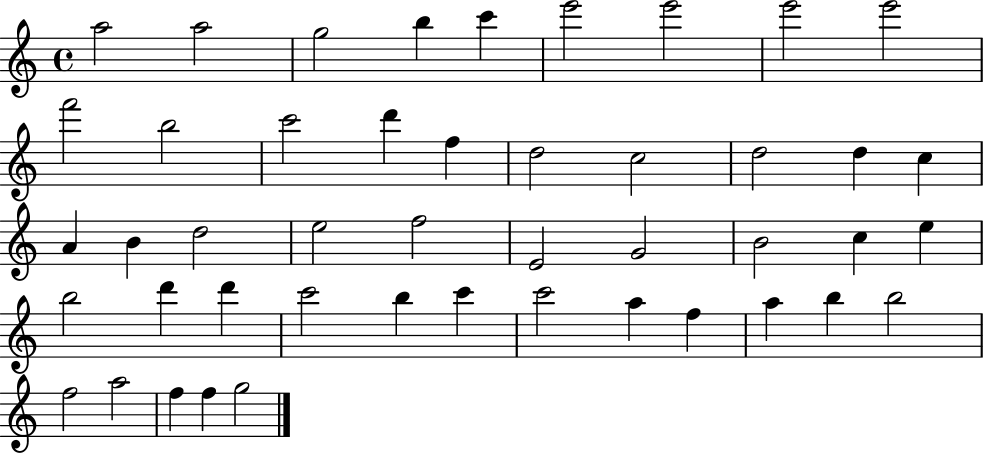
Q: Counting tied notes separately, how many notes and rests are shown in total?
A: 46